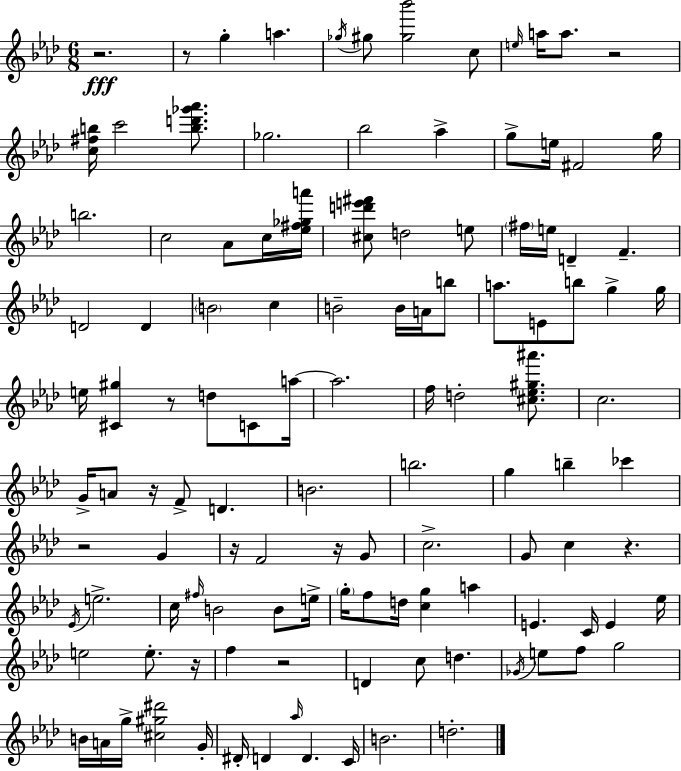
{
  \clef treble
  \numericTimeSignature
  \time 6/8
  \key aes \major
  r2.\fff | r8 g''4-. a''4. | \acciaccatura { ges''16 } gis''8 <gis'' bes'''>2 c''8 | \grace { e''16 } a''16 a''8. r2 | \break <c'' fis'' b''>16 c'''2 <b'' d''' ges''' aes'''>8. | ges''2. | bes''2 aes''4-> | g''8-> e''16 fis'2 g''16 | \break b''2. | c''2 aes'8 c''16 <ees'' fis'' ges'' a'''>16 | <cis'' d''' e''' fis'''>8 d''2 e''8 | \parenthesize fis''16 e''16 d'4-- f'4.-- | \break d'2 d'4 | \parenthesize b'2 c''4 | b'2-- b'16 a'16 b''8 | a''8. e'8 b''8 g''4-> g''16 | \break e''16 <cis' gis''>4 r8 d''8 c'8 a''16~ | a''2. | f''16 d''2-. <cis'' ees'' gis'' ais'''>8. | c''2. | \break g'16-> a'8 r16 f'8-> d'4. | b'2. | b''2. | g''4 b''4-- ces'''4 | \break r2 g'4 | r16 f'2 r16 g'8 | c''2.-> | g'8 c''4 r4. | \break \acciaccatura { ees'16 } e''2.-> | c''16 \grace { fis''16 } b'2 b'8 e''16-> | \parenthesize g''16-. f''8 d''16 <c'' g''>4 a''4 | e'4. c'16 e'4 ees''16 | \break e''2 e''8.-. r16 | f''4 r2 | d'4 c''8 d''4. | \acciaccatura { ges'16 } e''8 f''8 g''2 | \break b'16 a'16 g''16-> <cis'' gis'' dis'''>2 g'16-. | dis'16-. d'4 \grace { aes''16 } d'4. c'16 | b'2. | d''2.-. | \break \bar "|."
}